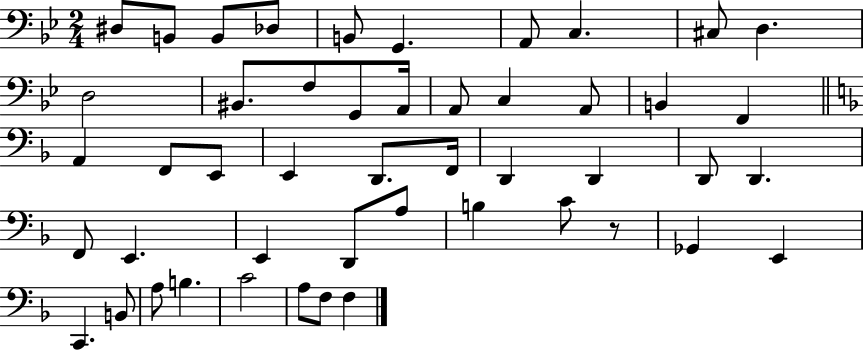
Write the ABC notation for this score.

X:1
T:
M:2/4
L:1/8
K:Bb clef=bass
^D, =B,, =B,, _D, | =B,, G,,3 | A,, C,3 | ^C, D,3 |
D,4 | ^B,,3/2 F, G,, A,,/2 | A,, C,2 A,, | =B,,2 F,,2 ||
K:F clef=bass
A,,2 F,, E,, | E,,2 D,,3/2 F,,/2 | D,,2 D,,2 | D,, D,,3 |
F,, E,,3 | E,,2 D,, A, | =B,2 C z | _G,,2 E,,2 |
C,,3 =B,, | A, =B,3 | C4 | A, F, F,2 |]